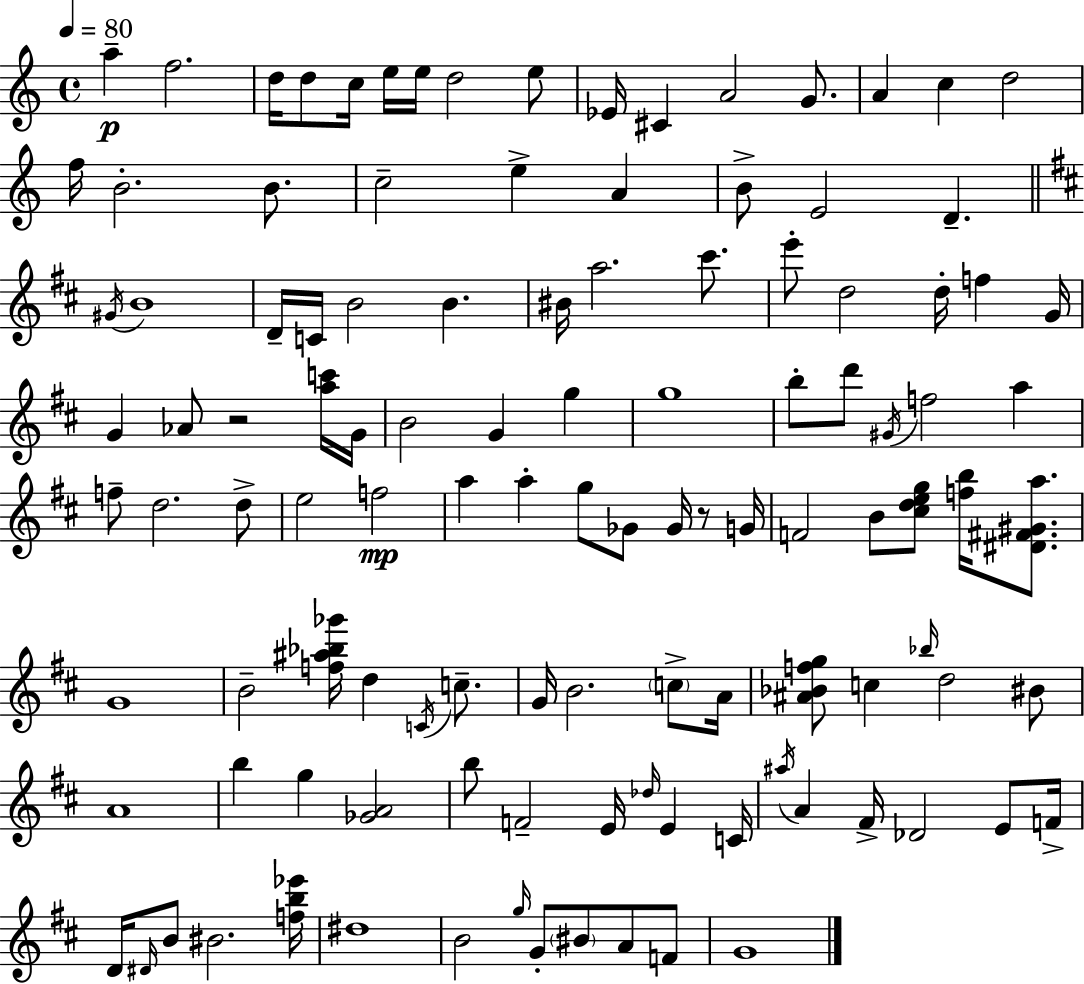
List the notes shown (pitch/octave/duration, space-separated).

A5/q F5/h. D5/s D5/e C5/s E5/s E5/s D5/h E5/e Eb4/s C#4/q A4/h G4/e. A4/q C5/q D5/h F5/s B4/h. B4/e. C5/h E5/q A4/q B4/e E4/h D4/q. {G#4/s} B4/w D4/s C4/s B4/h B4/q. B#4/s A5/h. C#6/e. E6/e D5/h D5/s F5/q G4/s G4/q Ab4/e R/h [A5,C6]/s G4/s B4/h G4/q G5/q G5/w B5/e D6/e {G#4/s} F5/h A5/q F5/e D5/h. D5/e E5/h F5/h A5/q A5/q G5/e Gb4/e Gb4/s R/e G4/s F4/h B4/e [C#5,D5,E5,G5]/e [F5,B5]/s [D#4,F#4,G#4,A5]/e. G4/w B4/h [F5,A#5,Bb5,Gb6]/s D5/q {C4/s} C5/e. G4/s B4/h. C5/e A4/s [A#4,Bb4,F5,G5]/e C5/q {Bb5/s} D5/h B#4/e A4/w B5/q G5/q [Gb4,A4]/h B5/e F4/h E4/s {Db5/s} E4/q C4/s {A#5/s} A4/q F#4/s Db4/h E4/e F4/s D4/s {D#4/s} B4/e B#4/h. [F5,B5,Eb6]/s D#5/w B4/h {G5/s} G4/e B#4/e A4/e F4/e G4/w